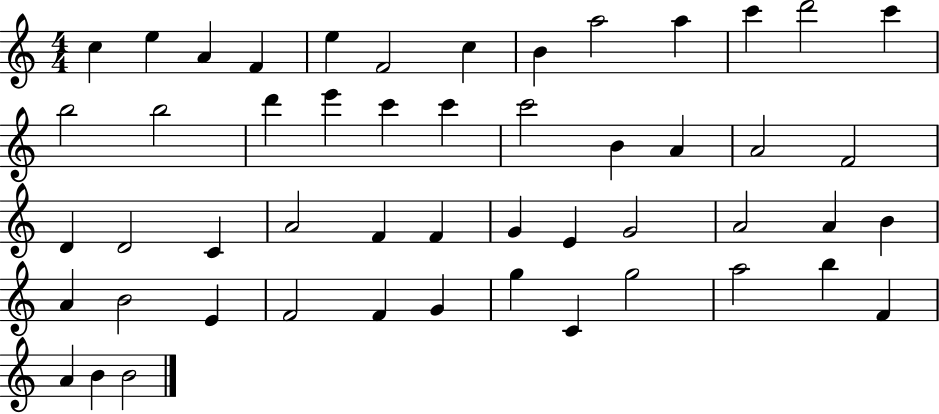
C5/q E5/q A4/q F4/q E5/q F4/h C5/q B4/q A5/h A5/q C6/q D6/h C6/q B5/h B5/h D6/q E6/q C6/q C6/q C6/h B4/q A4/q A4/h F4/h D4/q D4/h C4/q A4/h F4/q F4/q G4/q E4/q G4/h A4/h A4/q B4/q A4/q B4/h E4/q F4/h F4/q G4/q G5/q C4/q G5/h A5/h B5/q F4/q A4/q B4/q B4/h